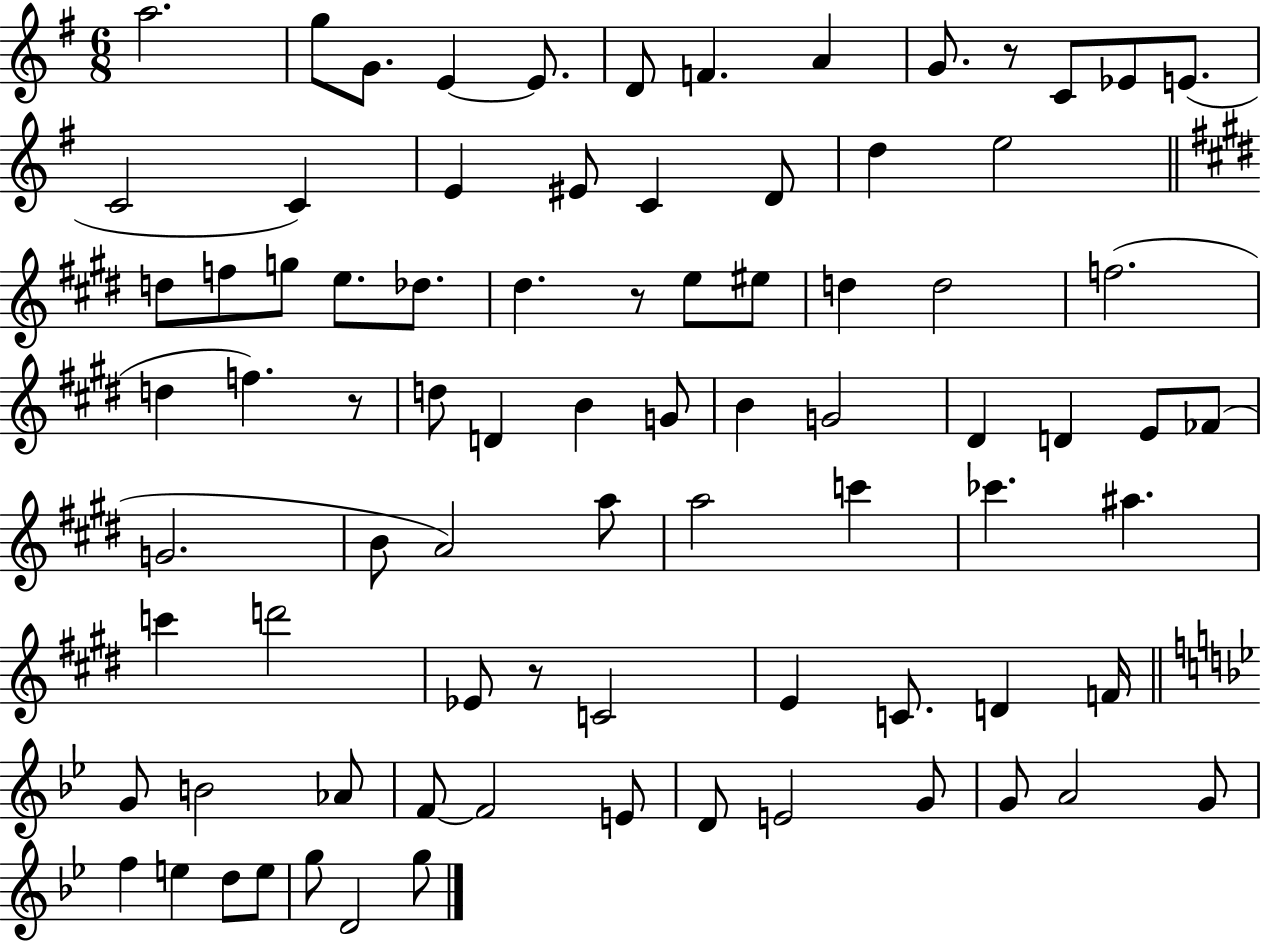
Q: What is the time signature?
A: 6/8